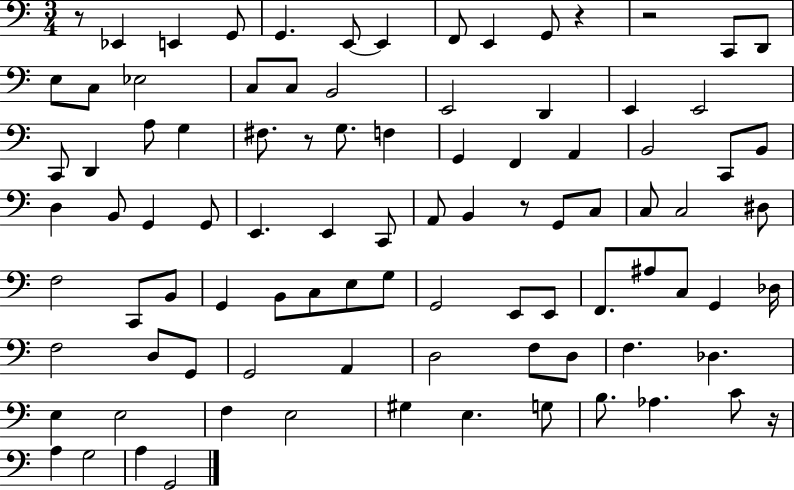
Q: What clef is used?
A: bass